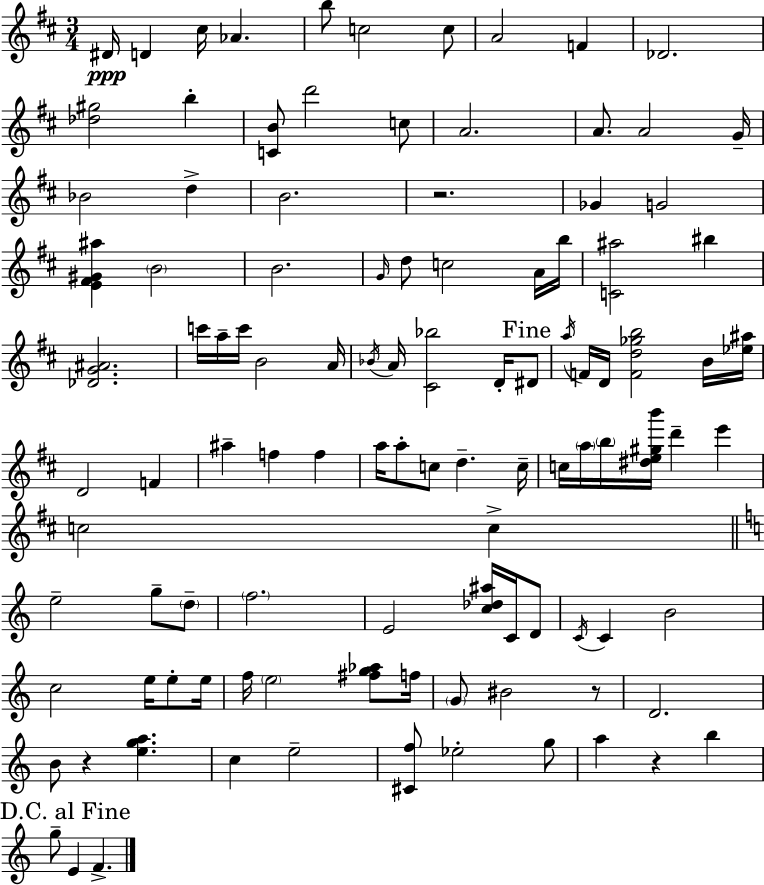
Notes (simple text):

D#4/s D4/q C#5/s Ab4/q. B5/e C5/h C5/e A4/h F4/q Db4/h. [Db5,G#5]/h B5/q [C4,B4]/e D6/h C5/e A4/h. A4/e. A4/h G4/s Bb4/h D5/q B4/h. R/h. Gb4/q G4/h [E4,F#4,G#4,A#5]/q B4/h B4/h. {G4/s} D5/e C5/h A4/s B5/s [C4,A#5]/h B#5/q [Db4,G4,A#4]/h. C6/s A5/s C6/s B4/h A4/s {Bb4/s} A4/s [C#4,Bb5]/h D4/s D#4/e {A5/s} F4/s D4/s [F4,D5,Gb5,B5]/h B4/s [Eb5,A#5]/s D4/h F4/q A#5/q F5/q F5/q A5/s A5/e C5/e D5/q. C5/s C5/s A5/s B5/s [D#5,E5,G#5,B6]/s D6/q E6/q C5/h C5/q E5/h G5/e D5/e F5/h. E4/h [C5,Db5,A#5]/s C4/s D4/e {C4/s} C4/q B4/h C5/h E5/s E5/e E5/s F5/s E5/h [F#5,G5,Ab5]/e F5/s G4/e B#4/h R/e D4/h. B4/e R/q [E5,G5,A5]/q. C5/q E5/h [C#4,F5]/e Eb5/h G5/e A5/q R/q B5/q G5/e E4/q F4/q.